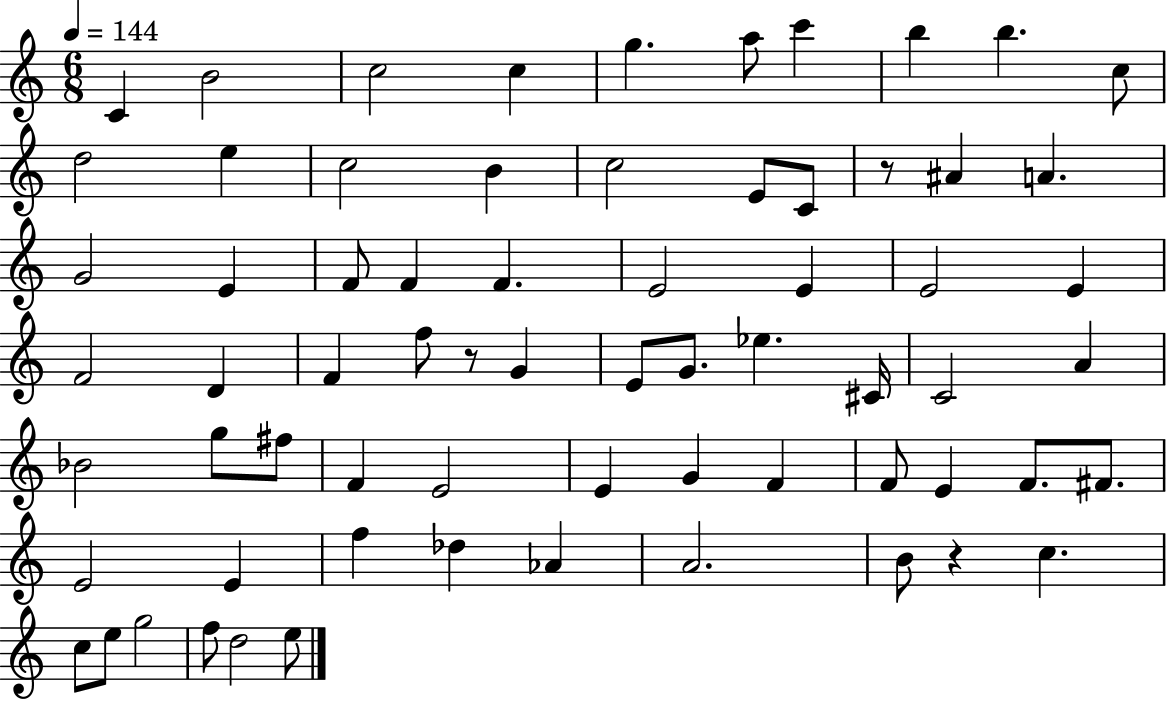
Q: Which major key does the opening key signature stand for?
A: C major